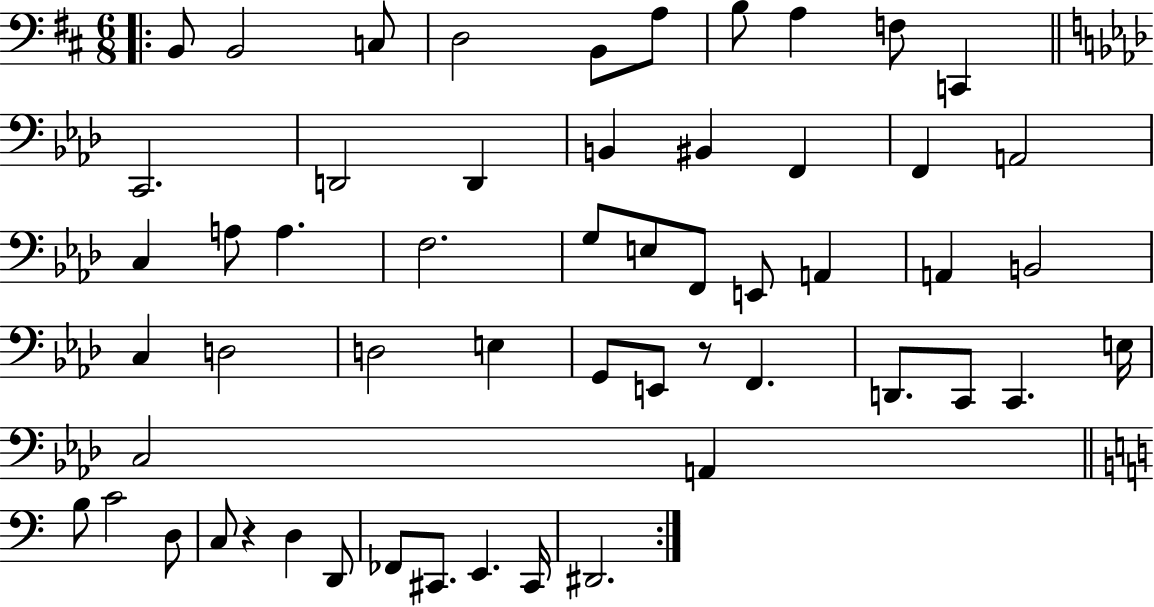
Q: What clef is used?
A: bass